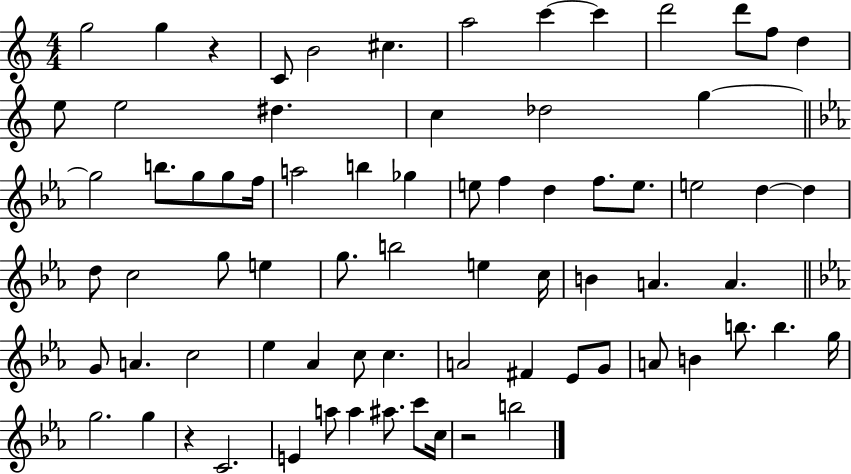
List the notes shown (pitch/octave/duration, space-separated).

G5/h G5/q R/q C4/e B4/h C#5/q. A5/h C6/q C6/q D6/h D6/e F5/e D5/q E5/e E5/h D#5/q. C5/q Db5/h G5/q G5/h B5/e. G5/e G5/e F5/s A5/h B5/q Gb5/q E5/e F5/q D5/q F5/e. E5/e. E5/h D5/q D5/q D5/e C5/h G5/e E5/q G5/e. B5/h E5/q C5/s B4/q A4/q. A4/q. G4/e A4/q. C5/h Eb5/q Ab4/q C5/e C5/q. A4/h F#4/q Eb4/e G4/e A4/e B4/q B5/e. B5/q. G5/s G5/h. G5/q R/q C4/h. E4/q A5/e A5/q A#5/e. C6/e C5/s R/h B5/h